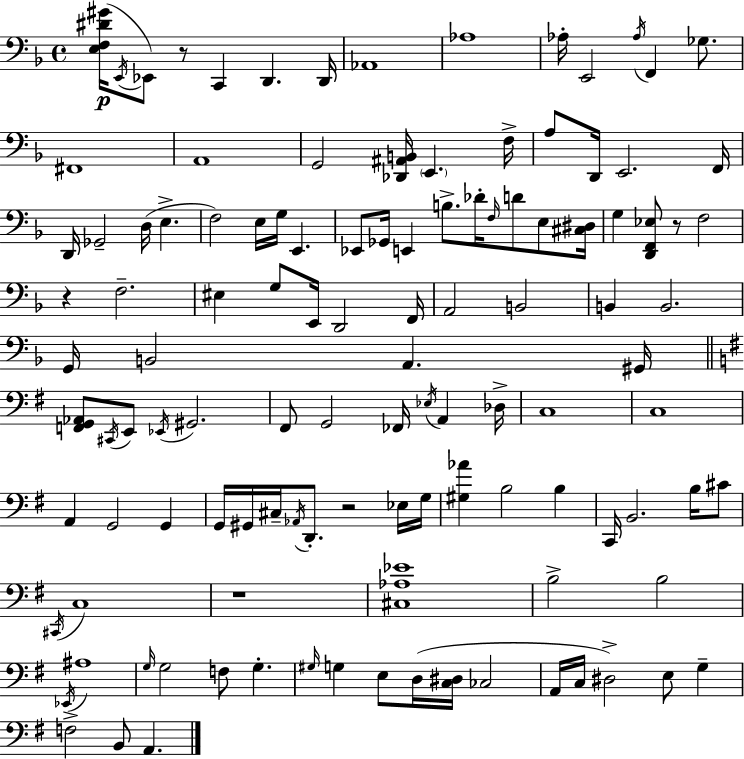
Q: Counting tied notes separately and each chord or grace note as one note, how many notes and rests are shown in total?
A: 117